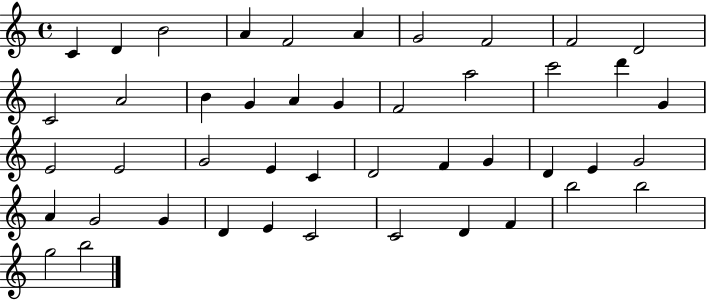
{
  \clef treble
  \time 4/4
  \defaultTimeSignature
  \key c \major
  c'4 d'4 b'2 | a'4 f'2 a'4 | g'2 f'2 | f'2 d'2 | \break c'2 a'2 | b'4 g'4 a'4 g'4 | f'2 a''2 | c'''2 d'''4 g'4 | \break e'2 e'2 | g'2 e'4 c'4 | d'2 f'4 g'4 | d'4 e'4 g'2 | \break a'4 g'2 g'4 | d'4 e'4 c'2 | c'2 d'4 f'4 | b''2 b''2 | \break g''2 b''2 | \bar "|."
}